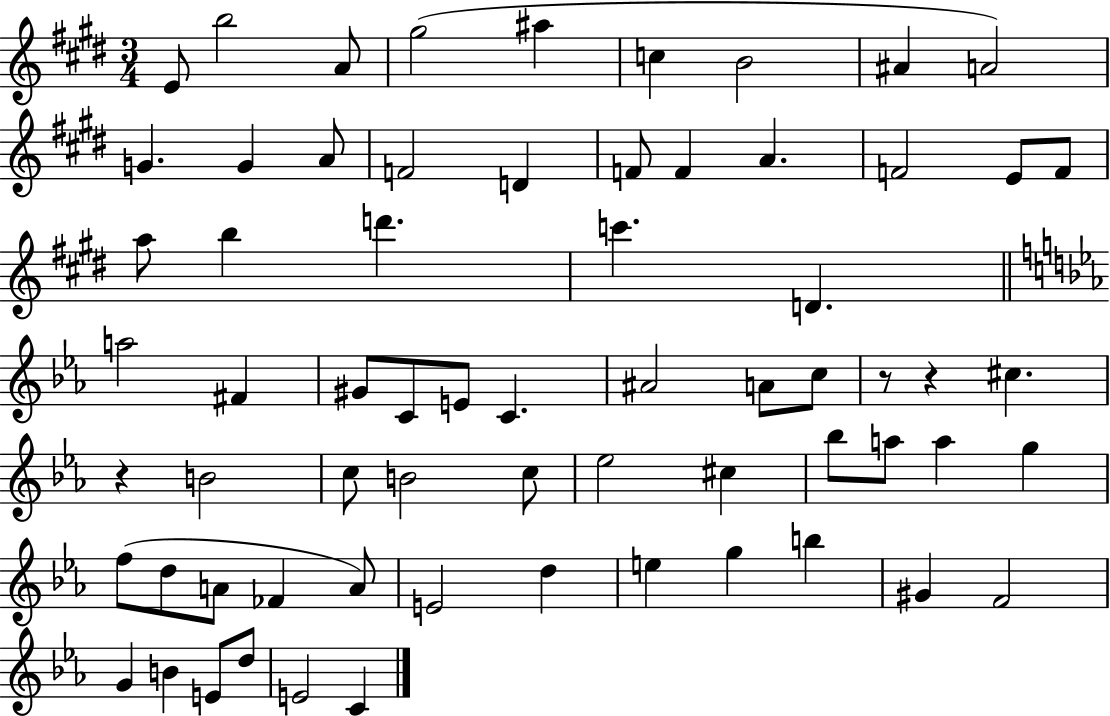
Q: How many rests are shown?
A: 3